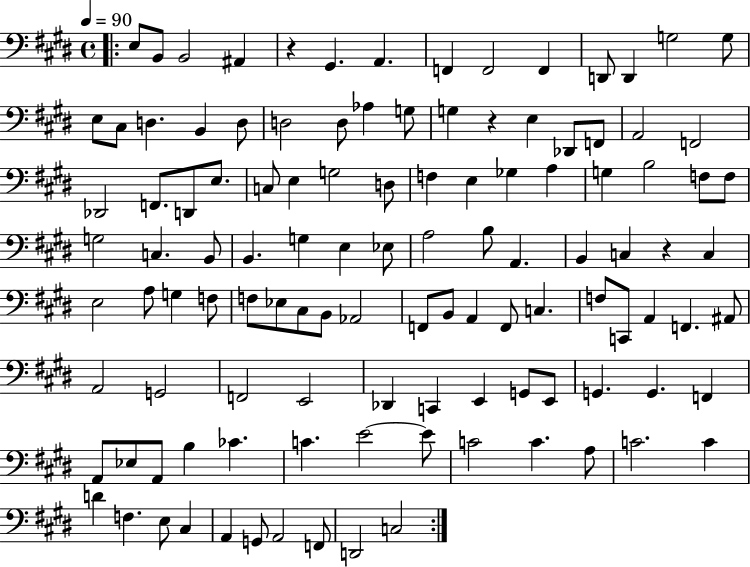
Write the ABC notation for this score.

X:1
T:
M:C
L:1/8
Q:1/4=90
K:E clef=bass
|: E, B,, B,,4 ^A,,2 | z2 G,,3 A,,3 | =F,,2 =F,,4 =F,,2 | =D,, =D,,2 =G,4 =G, |
E, C, =D,3 B,,2 =D, | =D,4 =D, _A,2 =G, | =G,2 z2 E,2 _D,, =F,, | A,,4 =F,,4 |
_D,,4 =F,,3/2 =D,, E,3/2 | =C, E,2 =G,4 =D, | =F,2 E,2 _G,2 A,2 | =G,2 B,4 =F, =F, |
=G,4 =C,3 B,, | B,,3 =G,2 E,2 _E, | A,4 B, A,,3 | B,,2 =C,2 z2 =C,2 |
E,4 A, =G,2 =F, | =F, _E, C, B,, _A,,4 | =F,, B,, A,,2 =F,, =C,3 | =F, =C,, A,,2 =F,,3 ^A,, |
A,,4 =G,,4 | =F,,4 E,,4 | _D,,2 =C,,2 E,,2 =G,, E,, | =G,,3 =G,,3 =F,,2 |
A,, _E, A,, B,2 _C3 | =C3 E4- E | =C4 =C3 A, | =C6 =C2 |
=D2 =F,3 E, C,2 | A,,2 =G,, A,,4 =F,, | =D,,4 =C,4 :|